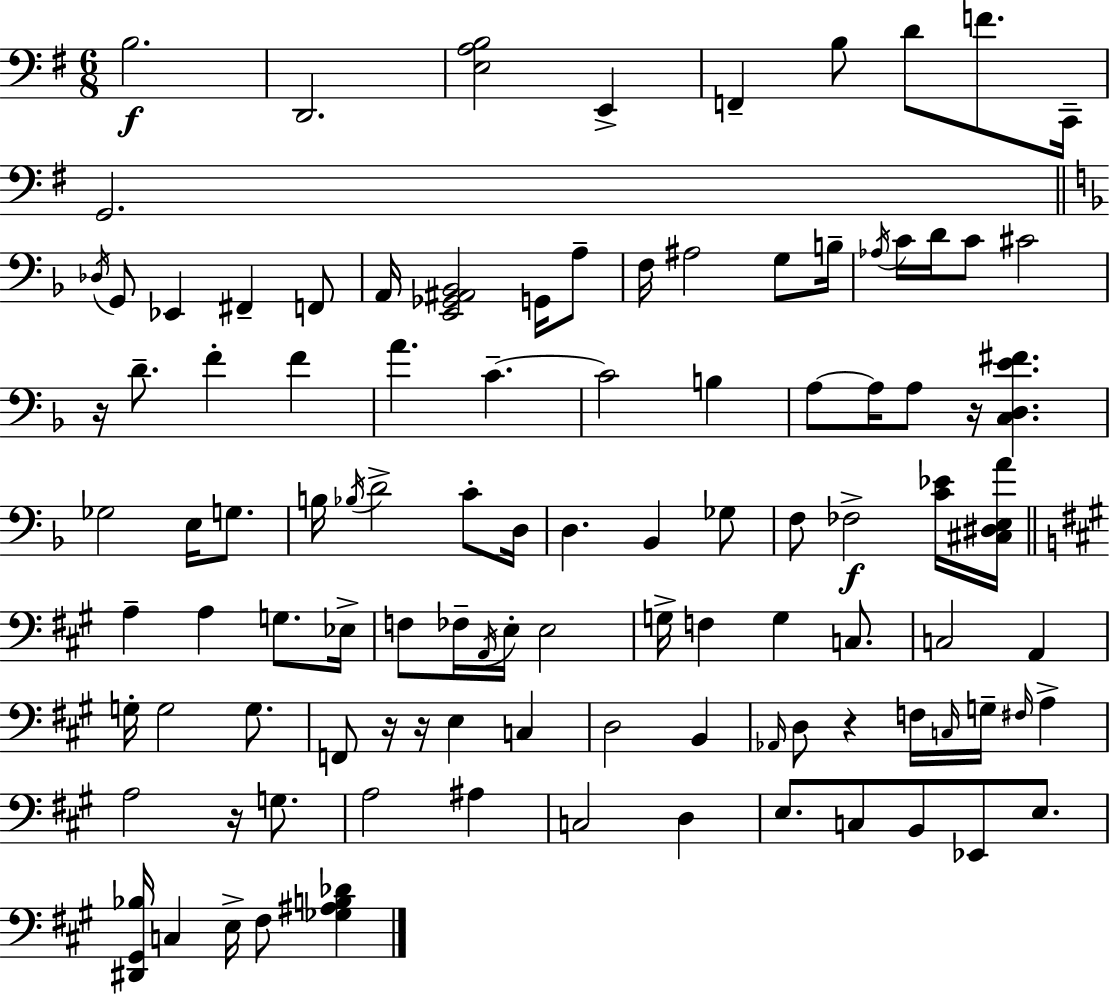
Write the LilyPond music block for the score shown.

{
  \clef bass
  \numericTimeSignature
  \time 6/8
  \key g \major
  b2.\f | d,2. | <e a b>2 e,4-> | f,4-- b8 d'8 f'8. c,16-- | \break g,2. | \bar "||" \break \key f \major \acciaccatura { des16 } g,8 ees,4 fis,4-- f,8 | a,16 <e, ges, ais, bes,>2 g,16 a8-- | f16 ais2 g8 b16-- | \acciaccatura { aes16 } c'16 d'16 c'8 cis'2 | \break r16 d'8.-- f'4-. f'4 | a'4. c'4.--~ | c'2 b4 | a8~ a16 a8 r16 <c d e' fis'>4. | \break ges2 e16 g8. | b16 \acciaccatura { bes16 } d'2-> c'8-. d16 | d4. bes,4 ges8 | f8 fes2->\f <c' ees'>16 <cis dis e a'>16 | \break \bar "||" \break \key a \major a4-- a4 g8. ees16-> | f8 fes16-- \acciaccatura { a,16 } e16-. e2 | g16-> f4 g4 c8. | c2 a,4 | \break g16-. g2 g8. | f,8 r16 r16 e4 c4 | d2 b,4 | \grace { aes,16 } d8 r4 f16 \grace { c16 } g16-- \grace { fis16 } a4-> | \break a2 r16 g8. | a2 ais4 | c2 d4 | e8. c8 b,8 ees,8 e8. | \break <dis, gis, bes>16 c4 e16-> fis8 <ges ais b des'>4 | \bar "|."
}